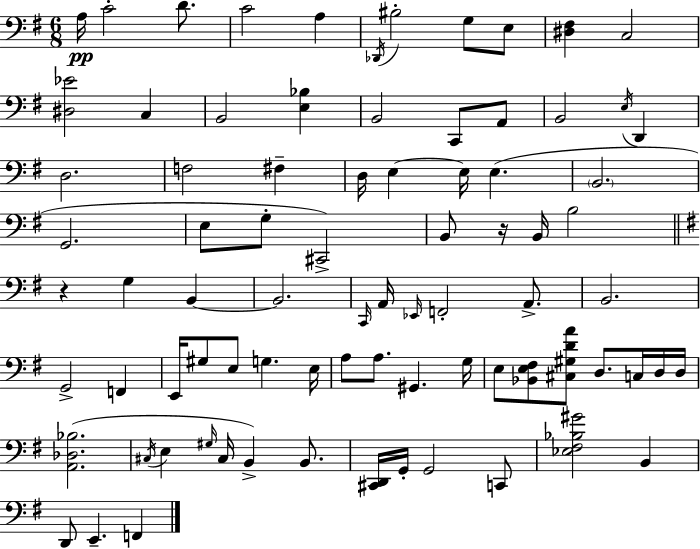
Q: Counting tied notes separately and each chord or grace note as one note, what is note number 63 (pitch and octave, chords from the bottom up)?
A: D3